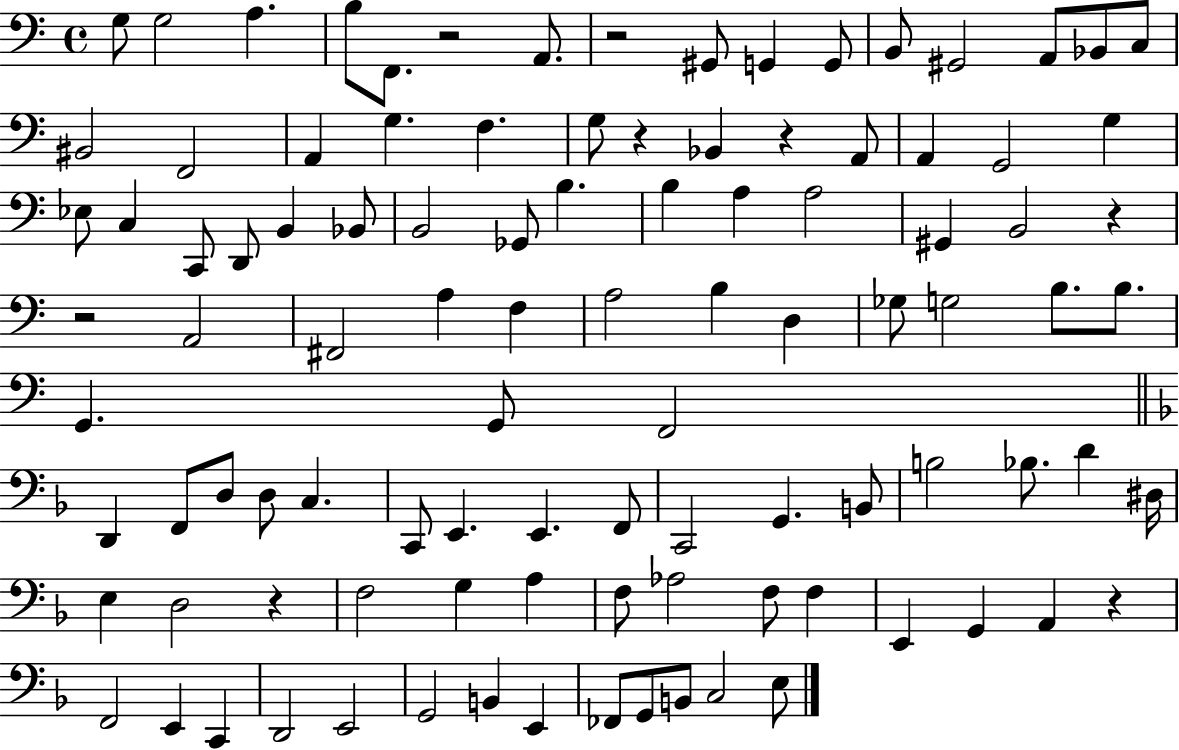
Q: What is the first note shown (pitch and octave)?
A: G3